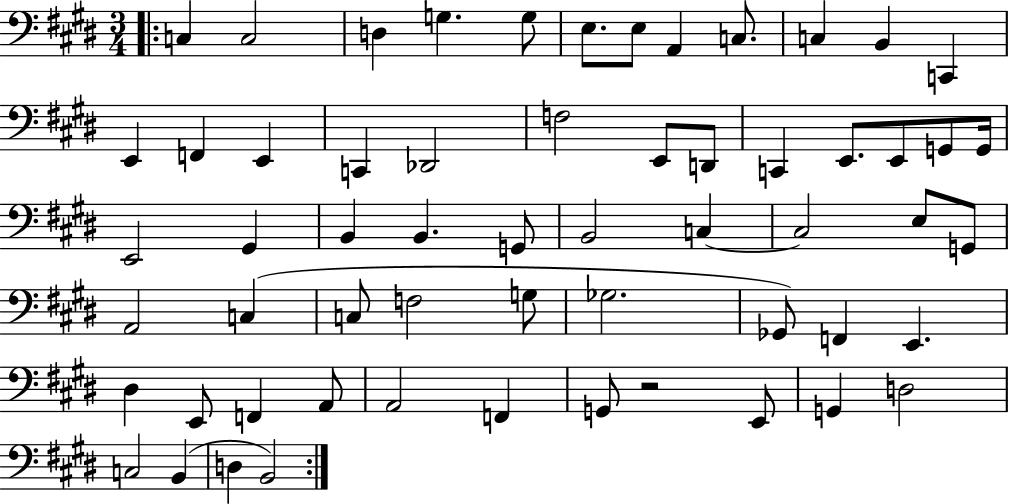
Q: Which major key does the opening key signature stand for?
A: E major